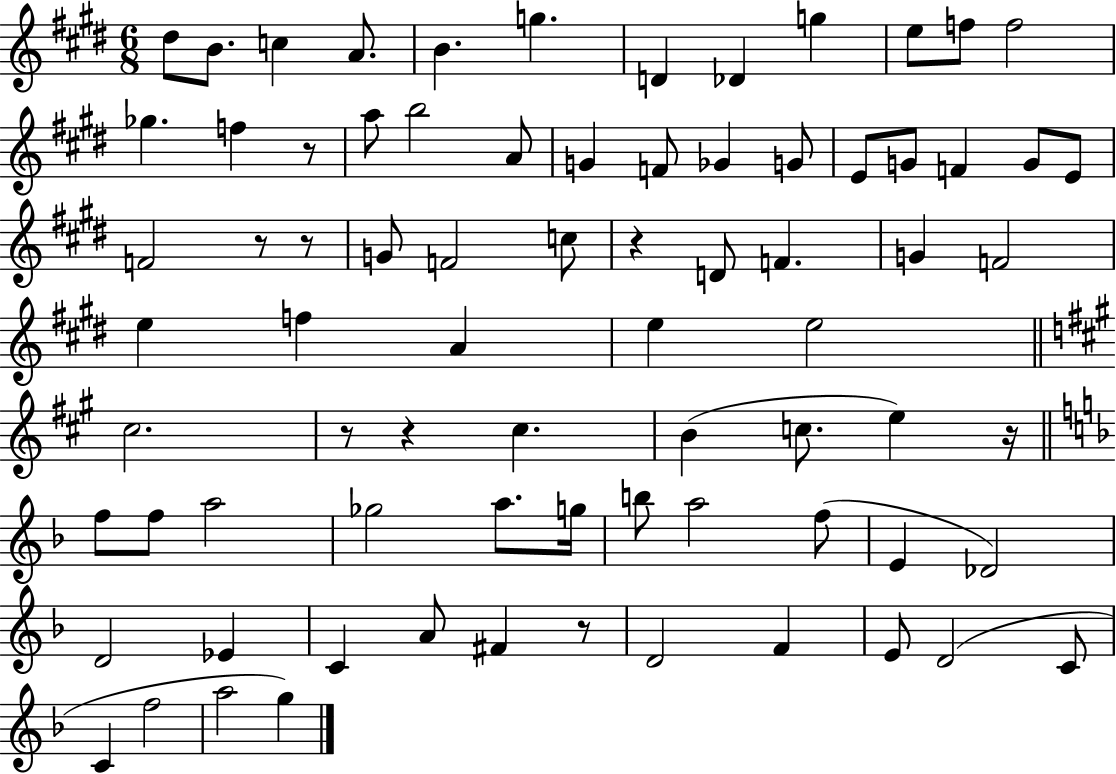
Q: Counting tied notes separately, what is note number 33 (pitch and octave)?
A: G4